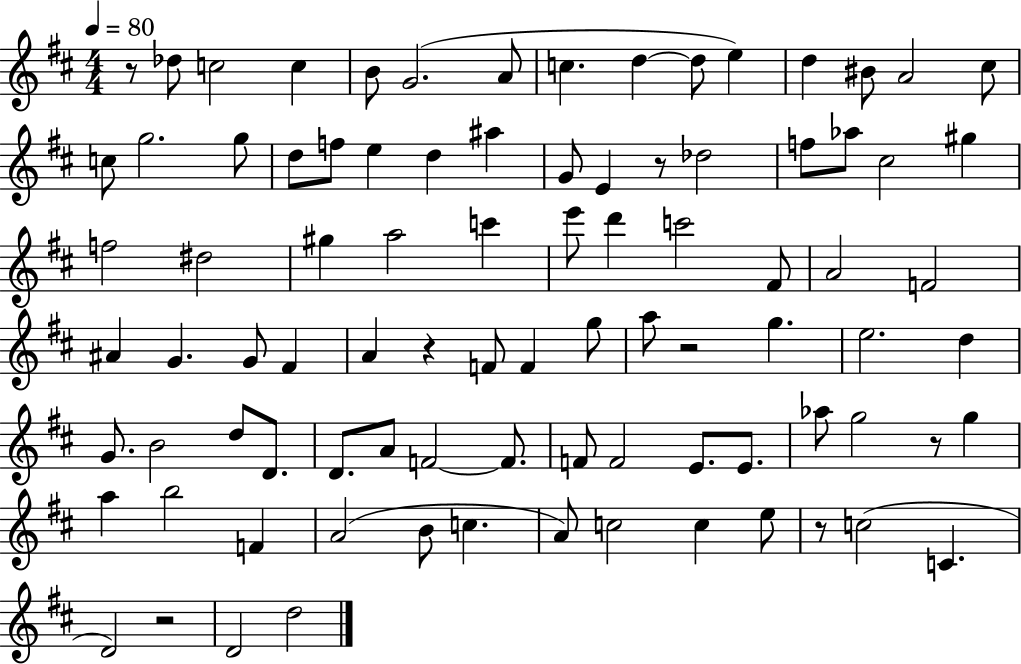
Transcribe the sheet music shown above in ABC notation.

X:1
T:
M:4/4
L:1/8
Q:1/4=80
K:D
z _d =c4 =c2 | B (G6 A | =c3 d2- d e2) | d2 ^B A4 c |
=c g6 g | d =f e2 d2 ^a2 | G E2 z _d4 | =f _a c4 ^g2 |
=f4 ^d4 | ^g2 a4 =c'2 | e' d'2 =c'4 F | A4 =F4 |
^A2 G3 G F2 | A2 z2 =F =F2 g | a z4 g3 | e6 d2 |
G3/2 B4 d D3/2 | D3/2 A =F4- =F3/2 | =F =F4 E3/2 E3/2 | _a g4 z g2 |
a2 b4 =F2 | (A4 B =c3 | A) =c4 =c2 e | z (=c4 =C3 |
D4) z4 | D4 d4 |]